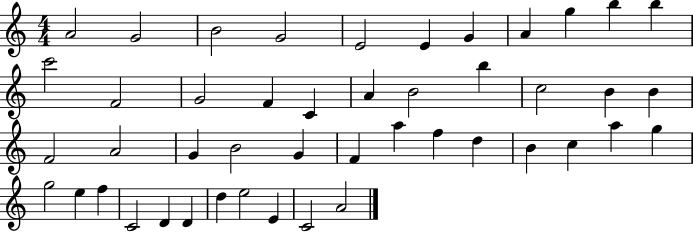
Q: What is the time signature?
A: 4/4